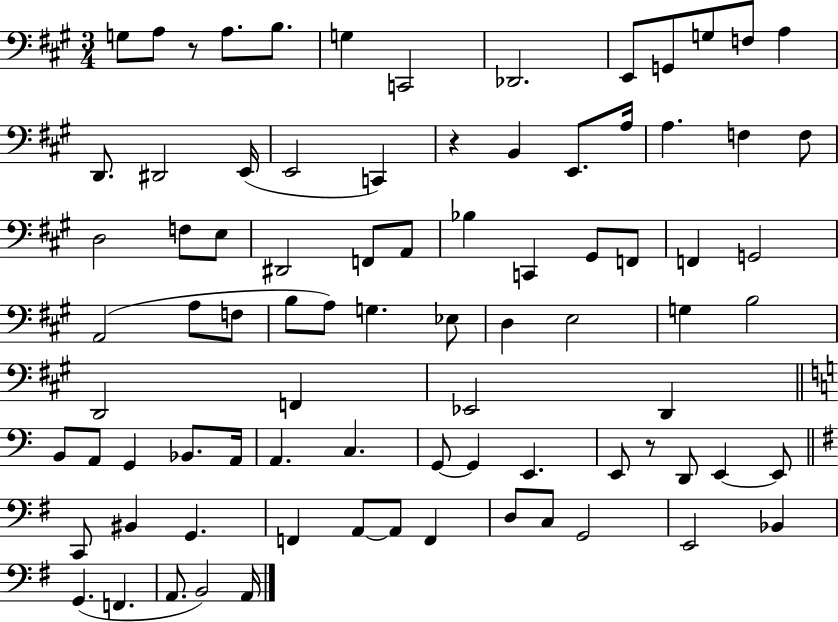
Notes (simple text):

G3/e A3/e R/e A3/e. B3/e. G3/q C2/h Db2/h. E2/e G2/e G3/e F3/e A3/q D2/e. D#2/h E2/s E2/h C2/q R/q B2/q E2/e. A3/s A3/q. F3/q F3/e D3/h F3/e E3/e D#2/h F2/e A2/e Bb3/q C2/q G#2/e F2/e F2/q G2/h A2/h A3/e F3/e B3/e A3/e G3/q. Eb3/e D3/q E3/h G3/q B3/h D2/h F2/q Eb2/h D2/q B2/e A2/e G2/q Bb2/e. A2/s A2/q. C3/q. G2/e G2/q E2/q. E2/e R/e D2/e E2/q E2/e C2/e B#2/q G2/q. F2/q A2/e A2/e F2/q D3/e C3/e G2/h E2/h Bb2/q G2/q. F2/q. A2/e. B2/h A2/s